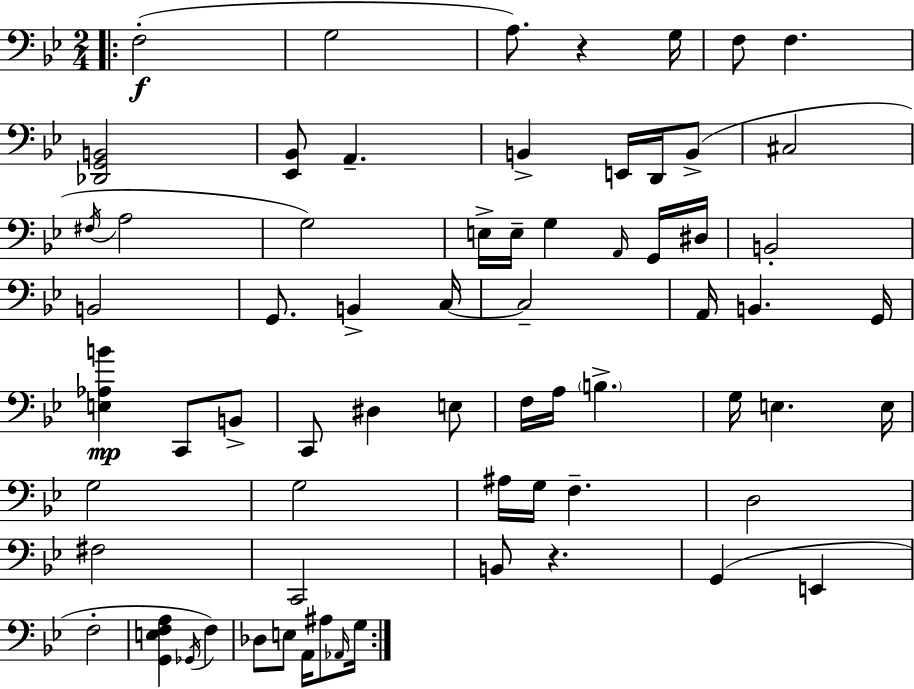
F3/h G3/h A3/e. R/q G3/s F3/e F3/q. [Db2,G2,B2]/h [Eb2,Bb2]/e A2/q. B2/q E2/s D2/s B2/e C#3/h {F#3/s} A3/h G3/h E3/s E3/s G3/q {A2/s} G2/s D#3/s B2/h B2/h G2/e. B2/q C3/s C3/h A2/s B2/q. G2/s [E3,Ab3,B4]/q C2/e B2/e C2/e D#3/q E3/e F3/s A3/s B3/q. G3/s E3/q. E3/s G3/h G3/h A#3/s G3/s F3/q. D3/h F#3/h C2/h B2/e R/q. G2/q E2/q F3/h [G2,E3,F3,A3]/q {Gb2/s} F3/q Db3/e E3/e A2/s A#3/e {Ab2/s} G3/s